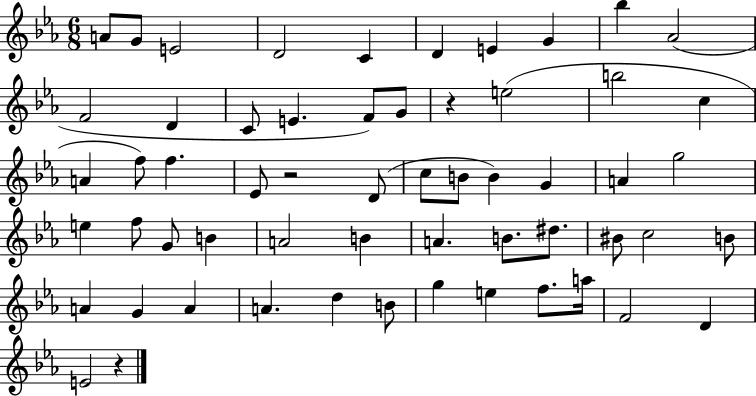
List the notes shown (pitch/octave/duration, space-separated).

A4/e G4/e E4/h D4/h C4/q D4/q E4/q G4/q Bb5/q Ab4/h F4/h D4/q C4/e E4/q. F4/e G4/e R/q E5/h B5/h C5/q A4/q F5/e F5/q. Eb4/e R/h D4/e C5/e B4/e B4/q G4/q A4/q G5/h E5/q F5/e G4/e B4/q A4/h B4/q A4/q. B4/e. D#5/e. B#4/e C5/h B4/e A4/q G4/q A4/q A4/q. D5/q B4/e G5/q E5/q F5/e. A5/s F4/h D4/q E4/h R/q